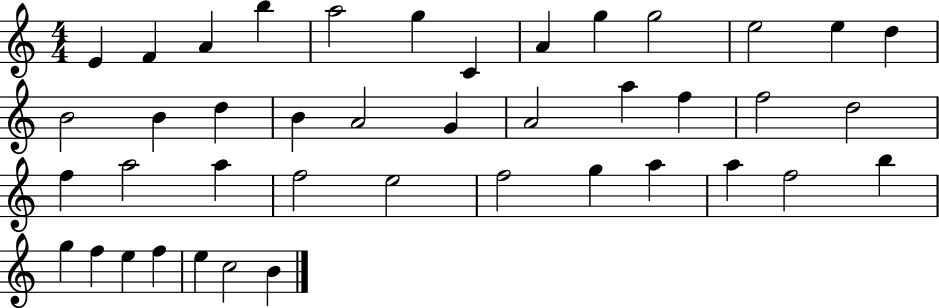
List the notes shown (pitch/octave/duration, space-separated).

E4/q F4/q A4/q B5/q A5/h G5/q C4/q A4/q G5/q G5/h E5/h E5/q D5/q B4/h B4/q D5/q B4/q A4/h G4/q A4/h A5/q F5/q F5/h D5/h F5/q A5/h A5/q F5/h E5/h F5/h G5/q A5/q A5/q F5/h B5/q G5/q F5/q E5/q F5/q E5/q C5/h B4/q